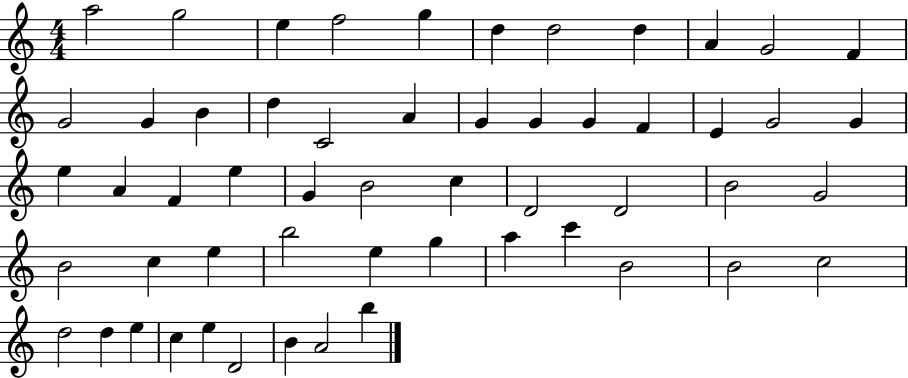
A5/h G5/h E5/q F5/h G5/q D5/q D5/h D5/q A4/q G4/h F4/q G4/h G4/q B4/q D5/q C4/h A4/q G4/q G4/q G4/q F4/q E4/q G4/h G4/q E5/q A4/q F4/q E5/q G4/q B4/h C5/q D4/h D4/h B4/h G4/h B4/h C5/q E5/q B5/h E5/q G5/q A5/q C6/q B4/h B4/h C5/h D5/h D5/q E5/q C5/q E5/q D4/h B4/q A4/h B5/q